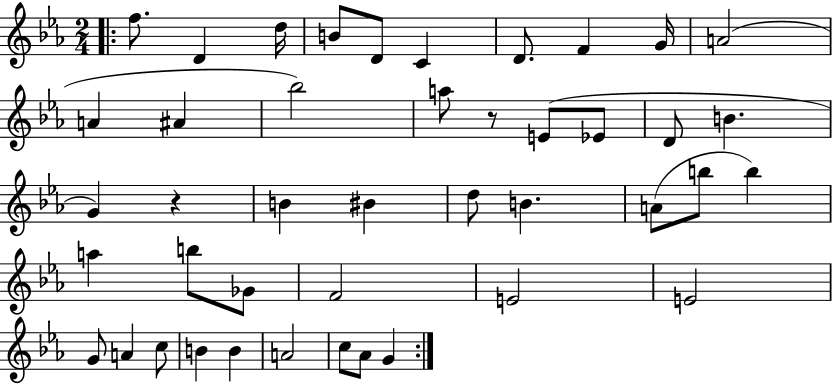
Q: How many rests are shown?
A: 2